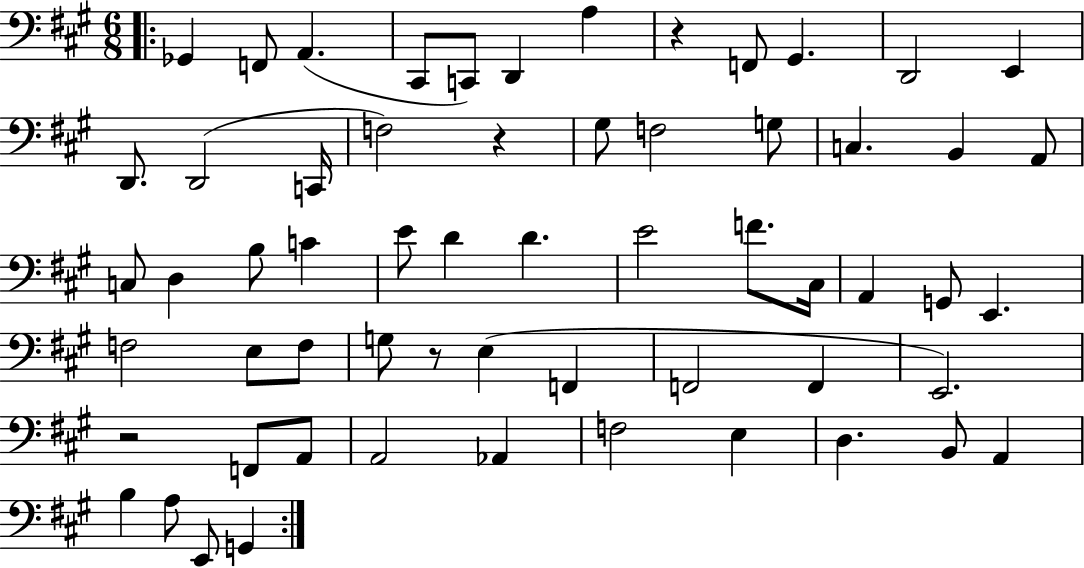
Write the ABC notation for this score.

X:1
T:
M:6/8
L:1/8
K:A clef=bass
|: _G,,2 =F,, (A,,3 | C,, =C,,) D,,2 A,2 | z2 =F,, G,,3 | D,,4 E,,2 |
D,,3/2 (D,,4 =C,,/2 | =F,4) z2 | G, =F,4 =G, | =C,3 B,,2 A,, |
=C, D,2 B, =C2 | E D2 D3 | E4 =F3/2 C,/2 | A,,2 =G,, E,,3 |
=F,4 E, =F, | =G, z (E,2 =F,,2 | =F,,4 =F,,2 | E,,6) |
z4 =F,, A,, | A,,4 _A,,2 | =F,4 E,2 | D,3 B,, A,,2 |
B,2 A, E,, =G,,2 :|